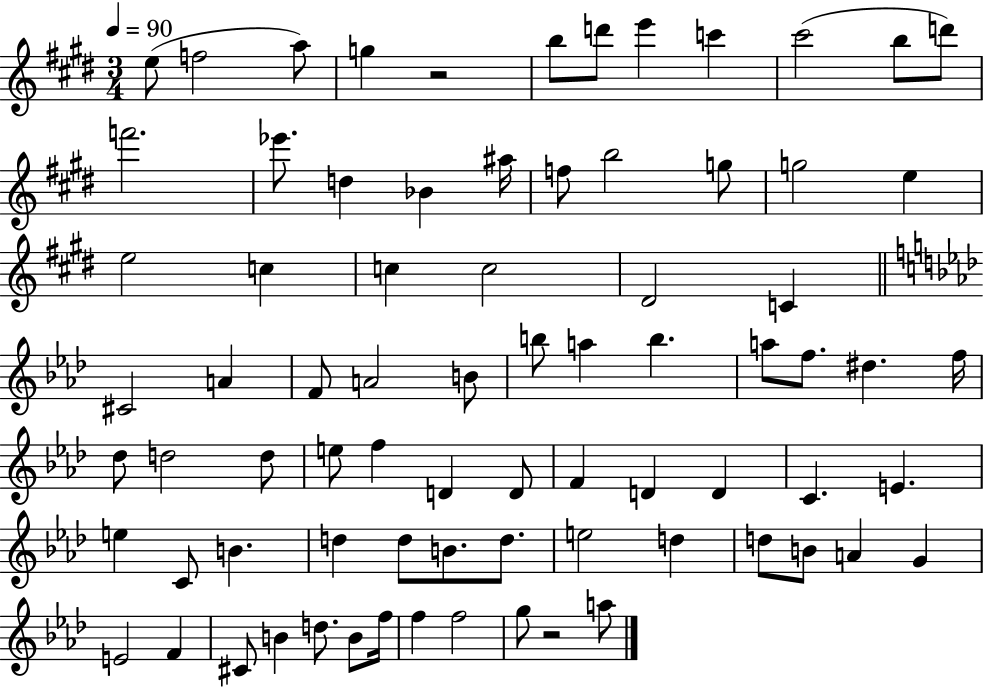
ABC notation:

X:1
T:
M:3/4
L:1/8
Q:1/4=90
K:E
(e =f4 a) | =g2 z4 | b =d' e'2 =c'2 | (c'4 b =d') |
=f'6 | _e'3/2 =d2 _B2 ^a/2 | =f b4 =g | =g4 e2 |
e4 =c2 | =c2 =c4 | D4 =C2 ||
K:Ab
^C4 =A2 | F =A4 =B | =b =a2 =b3 | =a f3/2 ^d3 f/2 |
d =d4 =d | =e f2 =D2 =D | F2 =D2 =D2 | C3 =E3 |
=e2 C =B3 | =d2 =d =B3/2 =d3/2 | =e4 =d2 | =d =B =A2 G2 |
=E4 F2 | ^C =B2 =d3/2 =B f/2 | f2 f4 | g z4 =a |]